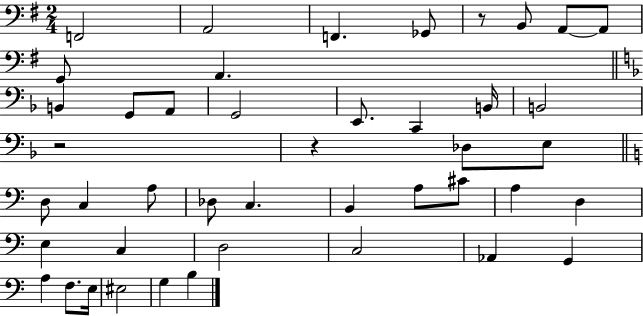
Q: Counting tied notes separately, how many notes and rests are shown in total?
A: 44